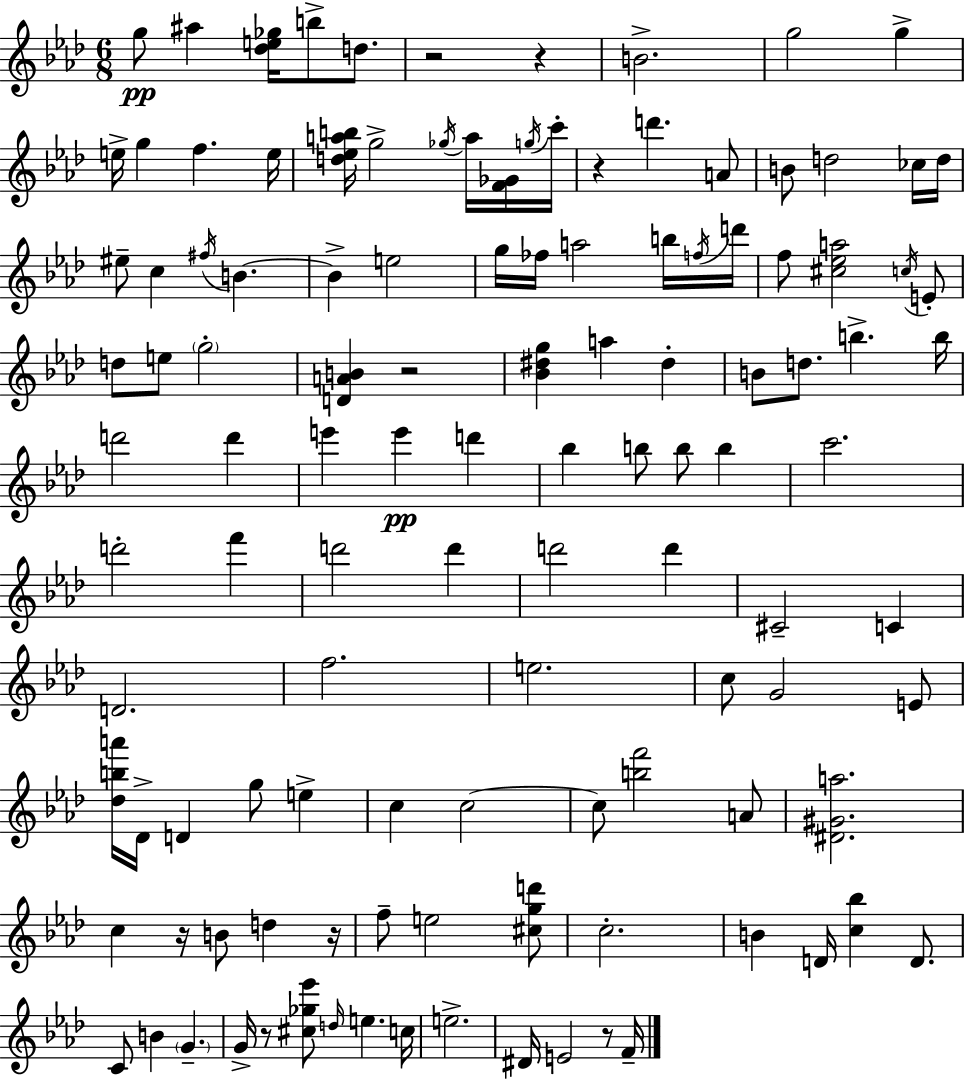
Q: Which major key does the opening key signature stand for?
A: Ab major